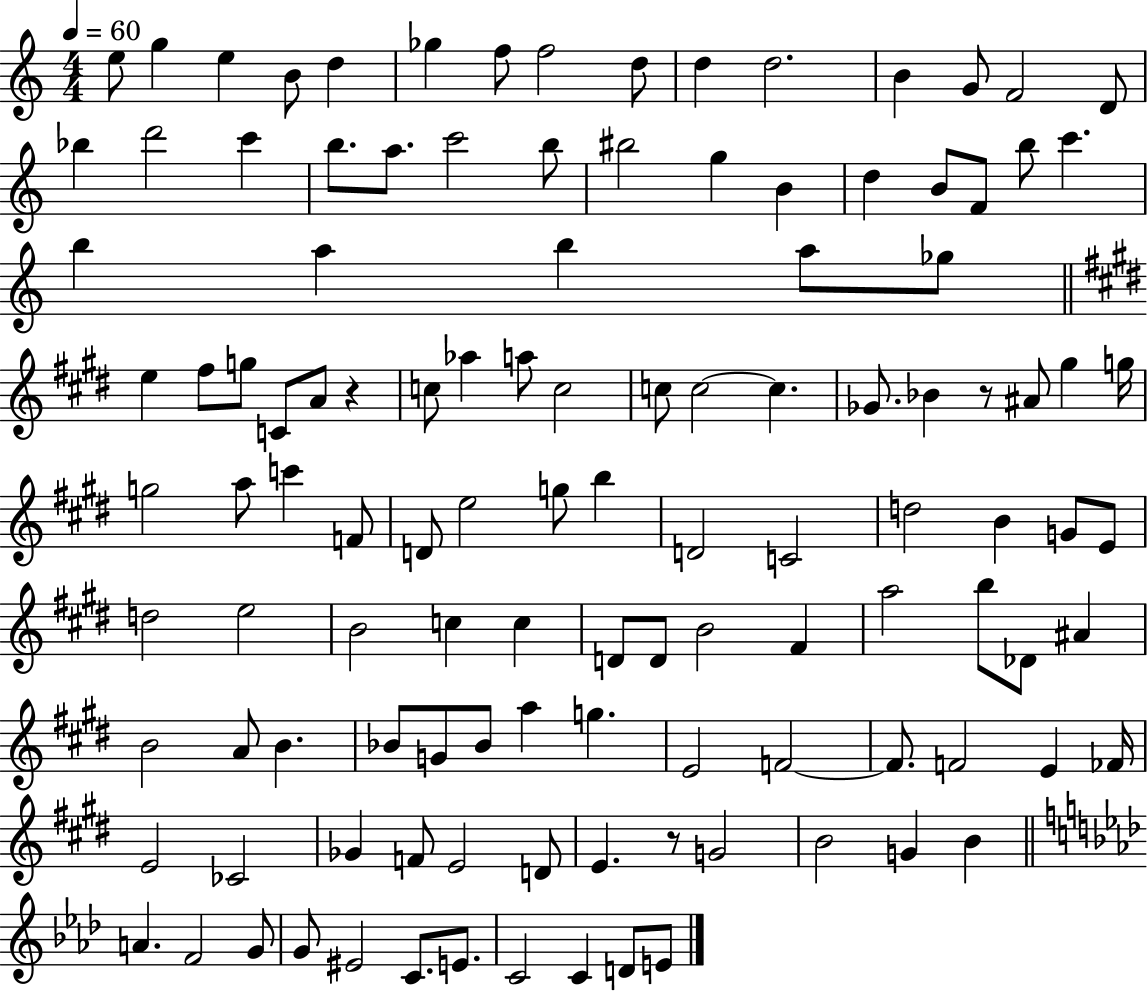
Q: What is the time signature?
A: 4/4